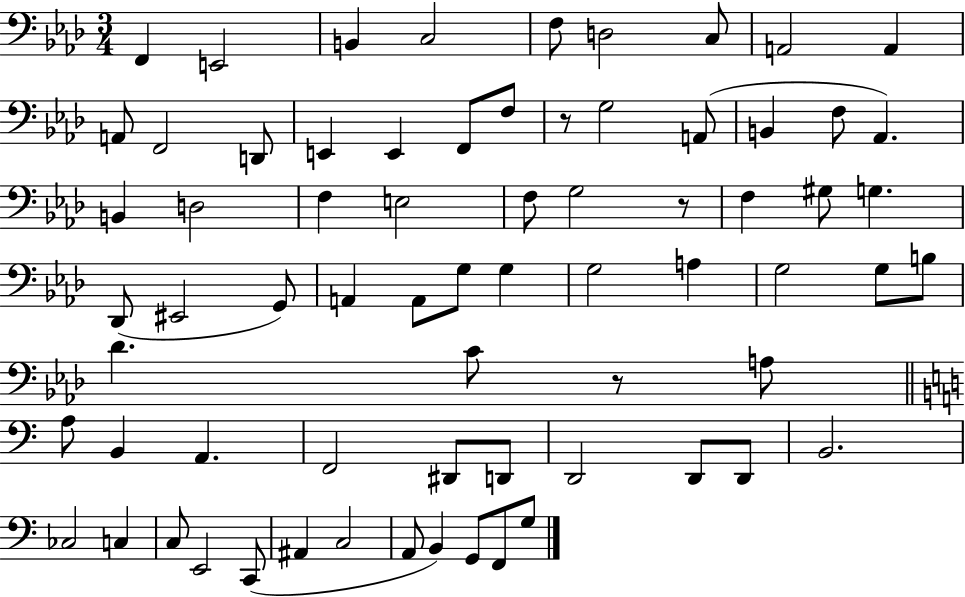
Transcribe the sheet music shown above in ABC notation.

X:1
T:
M:3/4
L:1/8
K:Ab clef=bass
F,,2 =E,,4 | =B,,2 C,4 | F, =D,4 C, | =A,,4 =A,,2 |
=A,, F,,4 =D,, | =E,,2 =E,,2 F,, F, | z G,4 (=A,, | =B,,2 F, A,,3) |
=B,,2 =D,4 | F,2 =E,4 | F, G,4 z | F,2 ^G, =G,3 |
(D,, ^E,,4 G,,) | =A,,2 =A,, G, G,2 | G,4 =A,2 | G,4 G, =B, |
D3 C z =A, ||
K:C clef=bass
A, B,,2 A,,3 | F,,4 ^D,, =D,, | D,,4 D,, D,, | B,,6 |
_C,4 =C,2 | C, E,,4 (C,, | ^A,,2 C,4 | A,, B,,2) G,, F,, G, |]